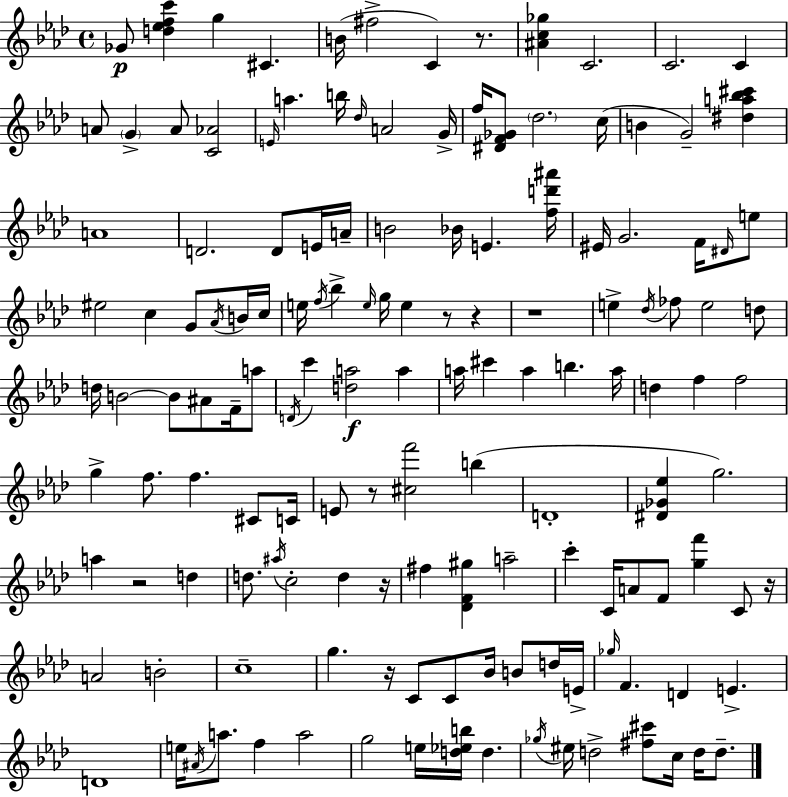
Gb4/e [D5,Eb5,F5,C6]/q G5/q C#4/q. B4/s F#5/h C4/q R/e. [A#4,C5,Gb5]/q C4/h. C4/h. C4/q A4/e G4/q A4/e [C4,Ab4]/h {E4/s} A5/q. B5/s {Db5/s} A4/h G4/s F5/s [D#4,F4,Gb4]/e Db5/h. C5/s B4/q G4/h [D#5,A5,Bb5,C#6]/q A4/w D4/h. D4/e E4/s A4/s B4/h Bb4/s E4/q. [F5,D6,A#6]/s E#4/s G4/h. F4/s {D#4/s} E5/e E#5/h C5/q G4/e {Ab4/s} B4/s C5/s E5/s {F5/s} Bb5/q {E5/s} G5/s E5/q R/e R/q R/w E5/q {Db5/s} Fb5/e E5/h D5/e D5/s B4/h B4/e A#4/e F4/s A5/e {D4/s} C6/q [D5,A5]/h A5/q A5/s C#6/q A5/q B5/q. A5/s D5/q F5/q F5/h G5/q F5/e. F5/q. C#4/e C4/s E4/e R/e [C#5,F6]/h B5/q D4/w [D#4,Gb4,Eb5]/q G5/h. A5/q R/h D5/q D5/e. {A#5/s} C5/h D5/q R/s F#5/q [Db4,F4,G#5]/q A5/h C6/q C4/s A4/e F4/e [G5,F6]/q C4/e R/s A4/h B4/h C5/w G5/q. R/s C4/e C4/e Bb4/s B4/e D5/s E4/s {Gb5/s} F4/q. D4/q E4/q. D4/w E5/s {A#4/s} A5/e. F5/q A5/h G5/h E5/s [D5,Eb5,B5]/s D5/q. {Gb5/s} E#5/s D5/h [F#5,C#6]/e C5/s D5/s D5/e.